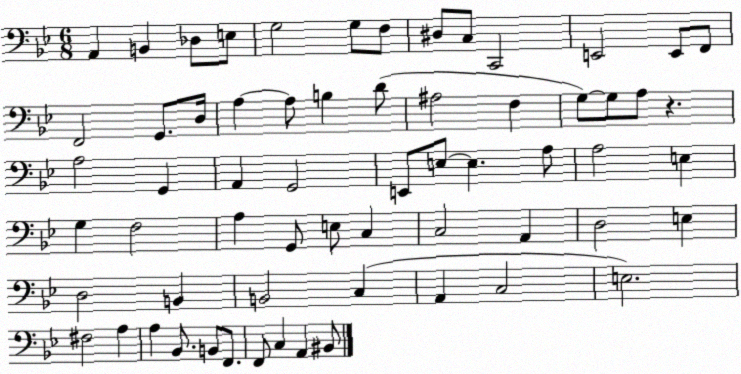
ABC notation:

X:1
T:
M:6/8
L:1/8
K:Bb clef=bass
A,,2 =B,,2 _D, =E, | G,4 G, F, | ^D, C, C,,4 | =E,,4 =E,, F,, |
F,,4 G,,3/2 D,/2 | A,2- A, =B,2 (D | ^A,4 F,2 | G,-) G, A, z3 |
A,4 G,,2 | A,,2 G,,4 | =E,, =E,- =E,3 A, | A,4 =E,2 |
G,2 F,4 | A,2 G,, =E, C,2 | C,4 A,,2 | D,4 =E,2 |
D,4 =B,,2 | =B,,4 (C,2 | A,,2 C,4 | =E,6) |
^F,4 A,2 | A,2 B,,3/2 =B,, F,,3/2 | F,, C,2 A,,2 ^B,, |]